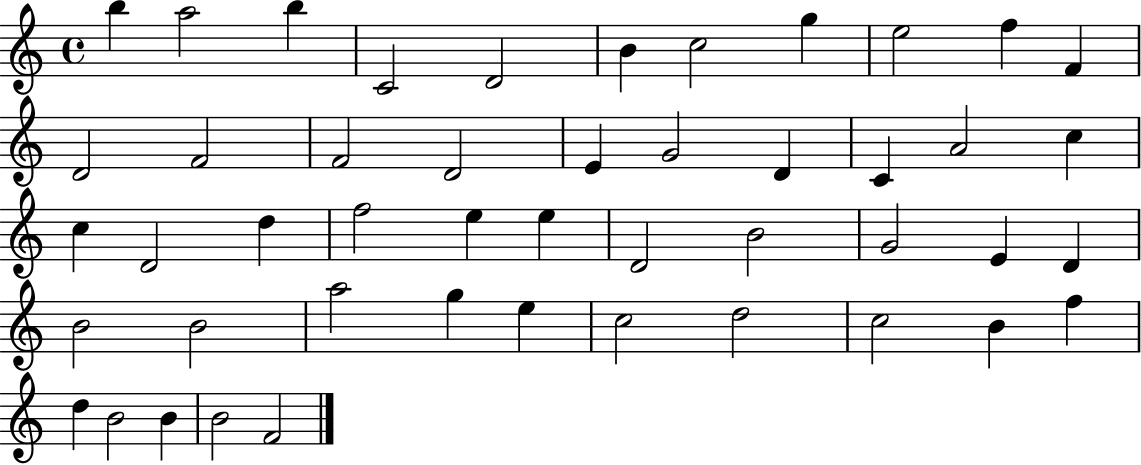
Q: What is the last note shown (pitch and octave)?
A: F4